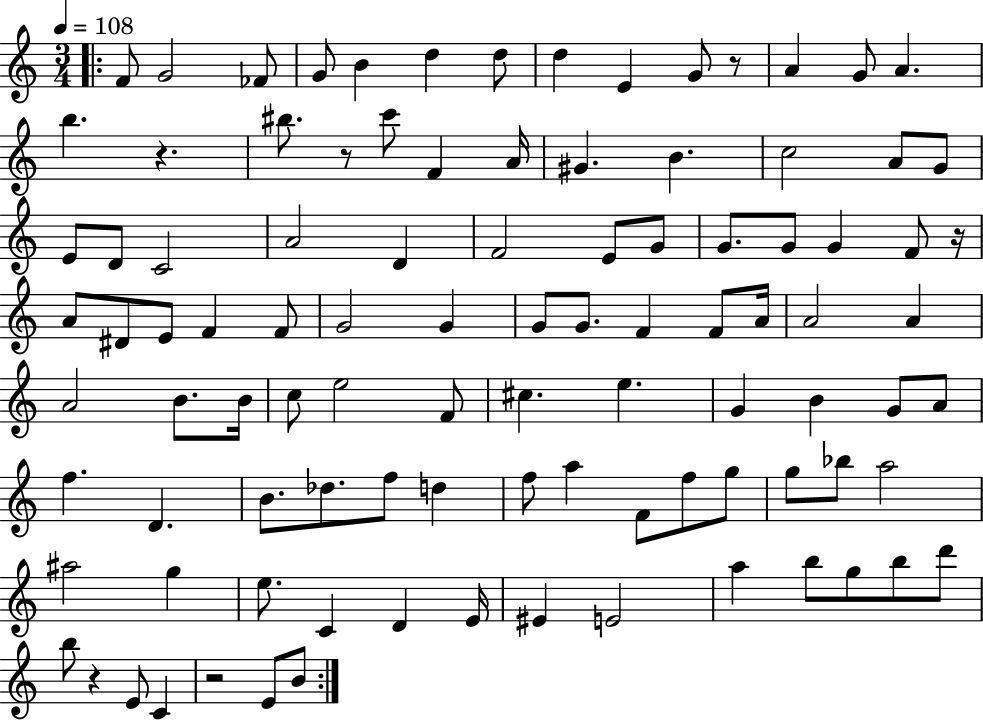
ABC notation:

X:1
T:
M:3/4
L:1/8
Q:1/4=108
K:C
|: F G4 _F | G B2 d2 d | d2 E2 G z | A2 G A3 |
b3 z3 | ^b3/2 z c' F2 A/2 | ^G3 B3 | c4 A G |
E D C4 | A4 D2 | F4 E G | G3/2 G G2 F z/2 |
A ^D E F2 F | G4 G2 | G G3/2 F2 F A/2 | A4 A2 |
A4 B3/2 B/2 | c e4 F | ^c3 e3 | G2 B2 G A |
f3 D3 | B3/2 _d3/2 f =d2 | f a2 F f g | g _b a4 |
^a4 g2 | e3/2 C2 D2 E/2 | ^E2 =E4 | a2 b g b d' |
b z2 E C2 | z4 E B :|